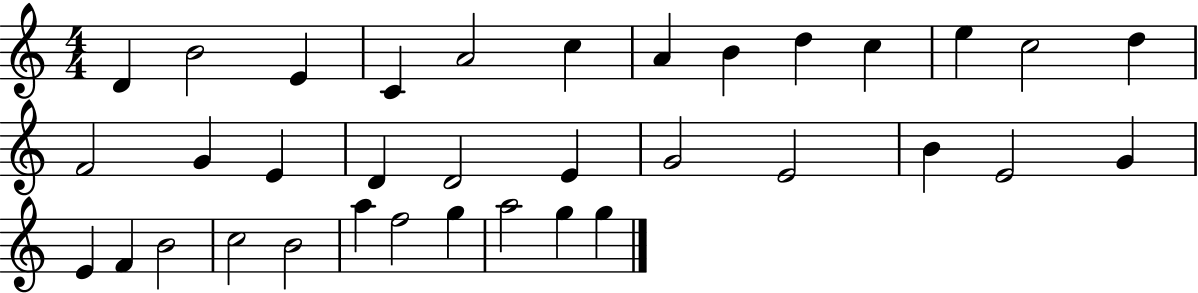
D4/q B4/h E4/q C4/q A4/h C5/q A4/q B4/q D5/q C5/q E5/q C5/h D5/q F4/h G4/q E4/q D4/q D4/h E4/q G4/h E4/h B4/q E4/h G4/q E4/q F4/q B4/h C5/h B4/h A5/q F5/h G5/q A5/h G5/q G5/q